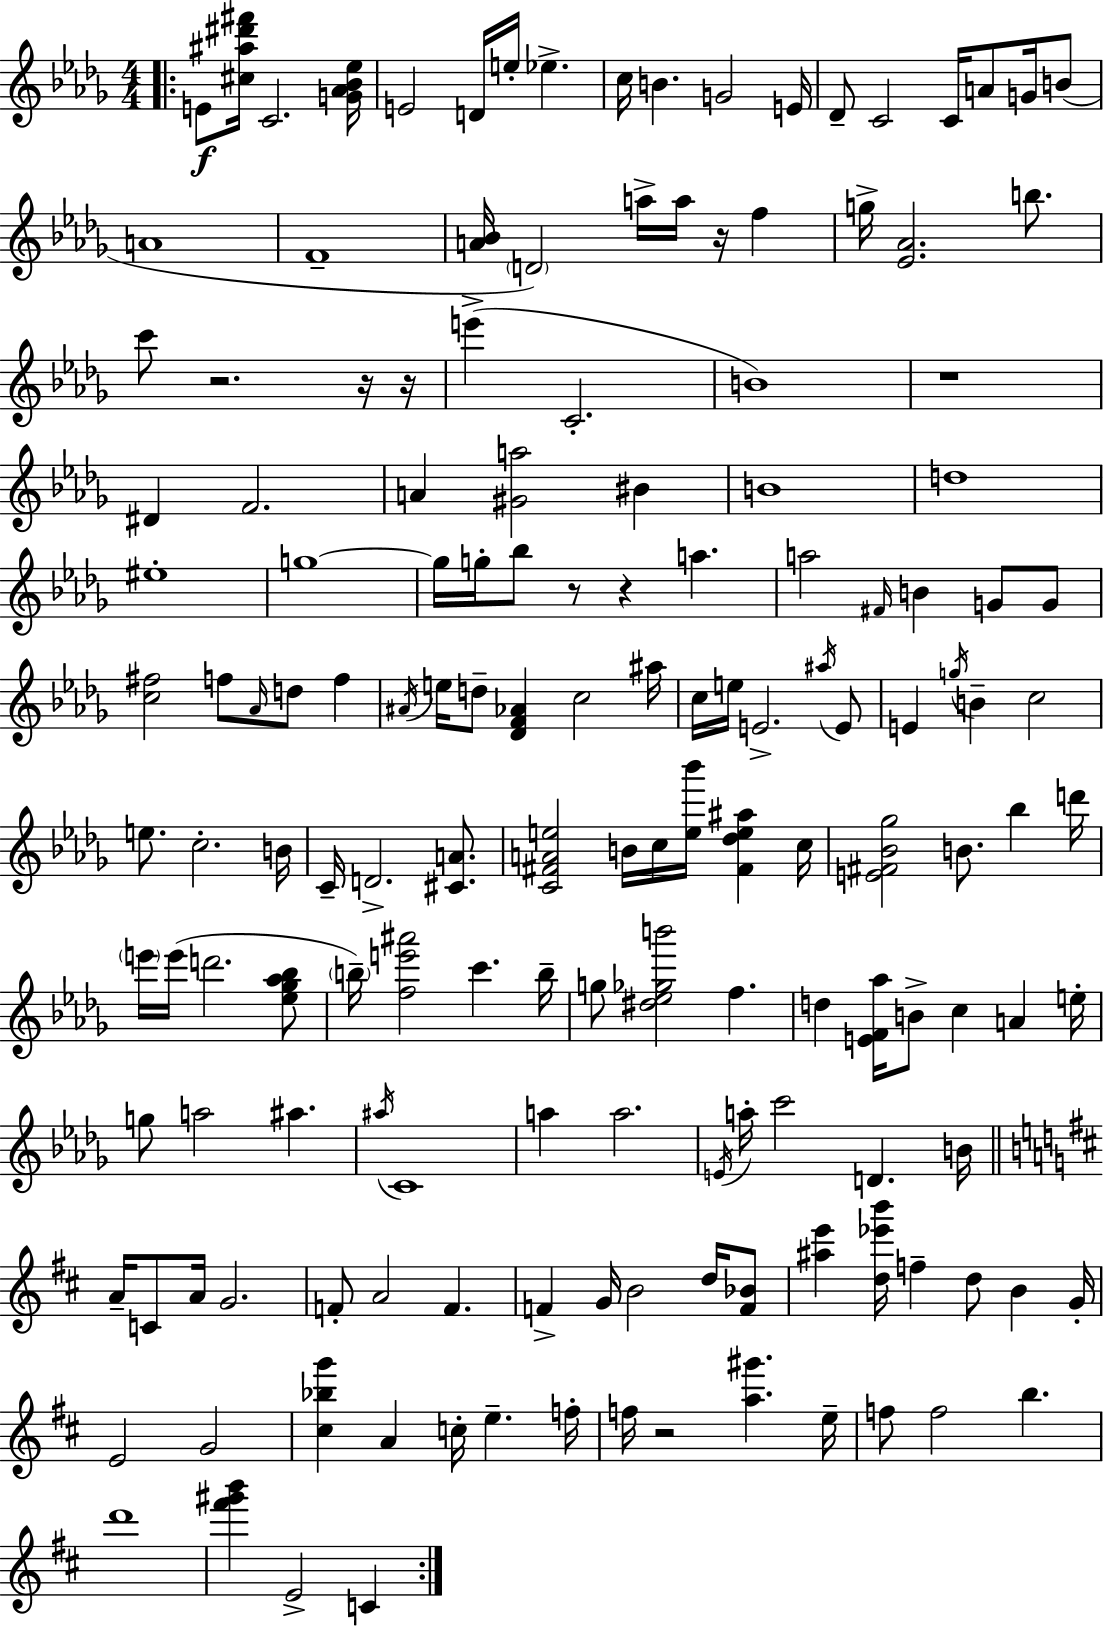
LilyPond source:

{
  \clef treble
  \numericTimeSignature
  \time 4/4
  \key bes \minor
  \repeat volta 2 { \bar ".|:" e'8\f <cis'' ais'' dis''' fis'''>16 c'2. <g' aes' bes' ees''>16 | e'2 d'16 e''16-. ees''4.-> | c''16 b'4. g'2 e'16 | des'8-- c'2 c'16 a'8 g'16 b'8( | \break a'1 | f'1-- | <a' bes'>16 \parenthesize d'2) a''16-> a''16 r16 f''4 | g''16-> <ees' aes'>2. b''8. | \break c'''8 r2. r16 r16 | e'''4->( c'2.-. | b'1) | r1 | \break dis'4 f'2. | a'4 <gis' a''>2 bis'4 | b'1 | d''1 | \break eis''1-. | g''1~ | g''16 g''16-. bes''8 r8 r4 a''4. | a''2 \grace { fis'16 } b'4 g'8 g'8 | \break <c'' fis''>2 f''8 \grace { aes'16 } d''8 f''4 | \acciaccatura { ais'16 } e''16 d''8-- <des' f' aes'>4 c''2 ais''16 | c''16 e''16 e'2.-> \acciaccatura { ais''16 } e'8 | e'4 \acciaccatura { g''16 } b'4-- c''2 | \break e''8. c''2.-. b'16 | c'16-- d'2.-> <cis' a'>8. | <c' fis' a' e''>2 b'16 c''16 <e'' bes'''>16 <fis' des'' e'' ais''>4 c''16 | <e' fis' bes' ges''>2 b'8. bes''4 d'''16 | \break \parenthesize e'''16 e'''16( d'''2. <ees'' ges'' aes'' bes''>8 | \parenthesize b''16--) <f'' e''' ais'''>2 c'''4. b''16-- | g''8 <dis'' ees'' ges'' b'''>2 f''4. | d''4 <e' f' aes''>16 b'8-> c''4 a'4 e''16-. | \break g''8 a''2 ais''4. | \acciaccatura { ais''16 } c'1 | a''4 a''2. | \acciaccatura { e'16 } a''16-. c'''2 d'4. b'16 | \break \bar "||" \break \key b \minor a'16-- c'8 a'16 g'2. | f'8-. a'2 f'4. | f'4-> g'16 b'2 d''16 <f' bes'>8 | <ais'' e'''>4 <d'' ees''' b'''>16 f''4-- d''8 b'4 g'16-. | \break e'2 g'2 | <cis'' bes'' g'''>4 a'4 c''16-. e''4.-- f''16-. | f''16 r2 <a'' gis'''>4. e''16-- | f''8 f''2 b''4. | \break d'''1 | <fis''' gis''' b'''>4 e'2-> c'4 | }
}